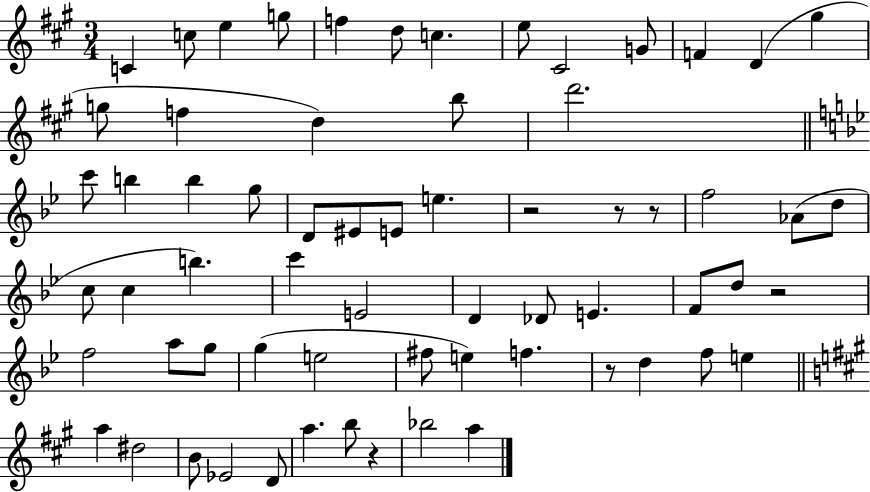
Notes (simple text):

C4/q C5/e E5/q G5/e F5/q D5/e C5/q. E5/e C#4/h G4/e F4/q D4/q G#5/q G5/e F5/q D5/q B5/e D6/h. C6/e B5/q B5/q G5/e D4/e E#4/e E4/e E5/q. R/h R/e R/e F5/h Ab4/e D5/e C5/e C5/q B5/q. C6/q E4/h D4/q Db4/e E4/q. F4/e D5/e R/h F5/h A5/e G5/e G5/q E5/h F#5/e E5/q F5/q. R/e D5/q F5/e E5/q A5/q D#5/h B4/e Eb4/h D4/e A5/q. B5/e R/q Bb5/h A5/q